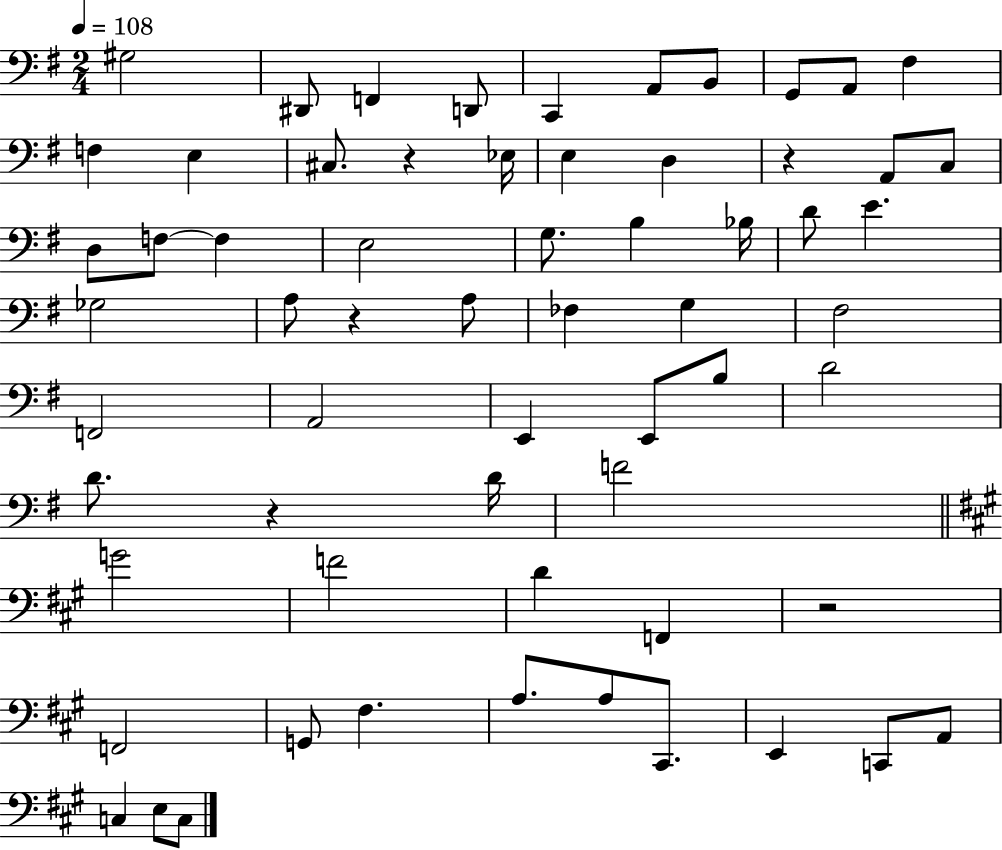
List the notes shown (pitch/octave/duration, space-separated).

G#3/h D#2/e F2/q D2/e C2/q A2/e B2/e G2/e A2/e F#3/q F3/q E3/q C#3/e. R/q Eb3/s E3/q D3/q R/q A2/e C3/e D3/e F3/e F3/q E3/h G3/e. B3/q Bb3/s D4/e E4/q. Gb3/h A3/e R/q A3/e Fb3/q G3/q F#3/h F2/h A2/h E2/q E2/e B3/e D4/h D4/e. R/q D4/s F4/h G4/h F4/h D4/q F2/q R/h F2/h G2/e F#3/q. A3/e. A3/e C#2/e. E2/q C2/e A2/e C3/q E3/e C3/e